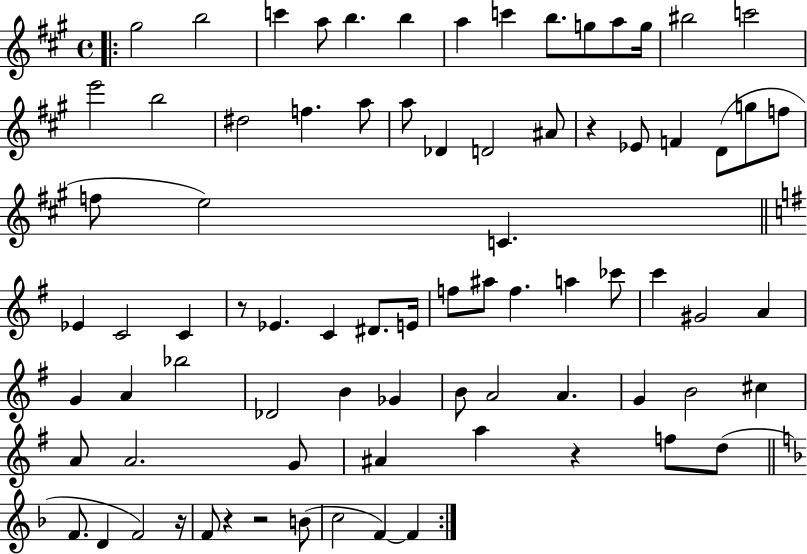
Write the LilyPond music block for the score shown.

{
  \clef treble
  \time 4/4
  \defaultTimeSignature
  \key a \major
  \repeat volta 2 { \bar ".|:" gis''2 b''2 | c'''4 a''8 b''4. b''4 | a''4 c'''4 b''8. g''8 a''8 g''16 | bis''2 c'''2 | \break e'''2 b''2 | dis''2 f''4. a''8 | a''8 des'4 d'2 ais'8 | r4 ees'8 f'4 d'8( g''8 f''8 | \break f''8 e''2) c'4. | \bar "||" \break \key g \major ees'4 c'2 c'4 | r8 ees'4. c'4 dis'8. e'16 | f''8 ais''8 f''4. a''4 ces'''8 | c'''4 gis'2 a'4 | \break g'4 a'4 bes''2 | des'2 b'4 ges'4 | b'8 a'2 a'4. | g'4 b'2 cis''4 | \break a'8 a'2. g'8 | ais'4 a''4 r4 f''8 d''8( | \bar "||" \break \key f \major f'8. d'4 f'2) r16 | f'8 r4 r2 b'8( | c''2 f'4~) f'4 | }
}